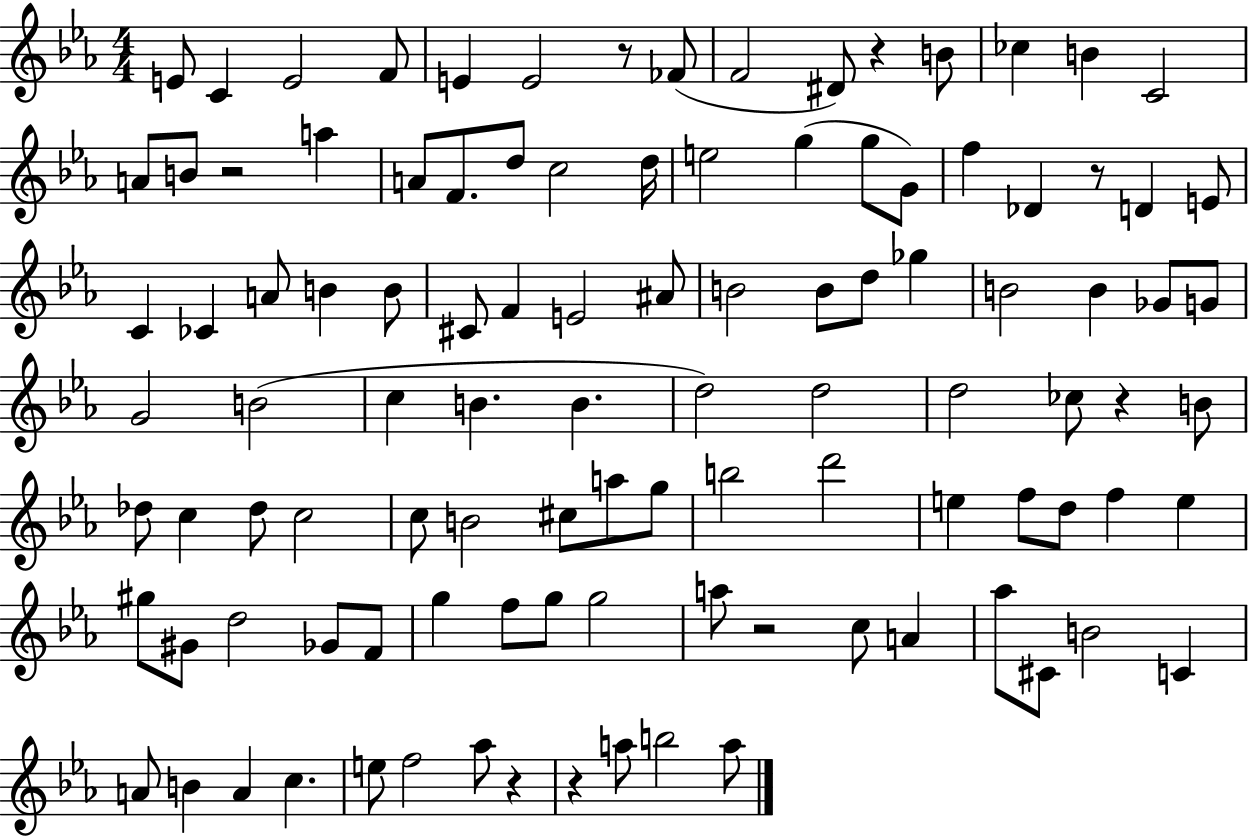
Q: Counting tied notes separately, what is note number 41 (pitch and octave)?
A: D5